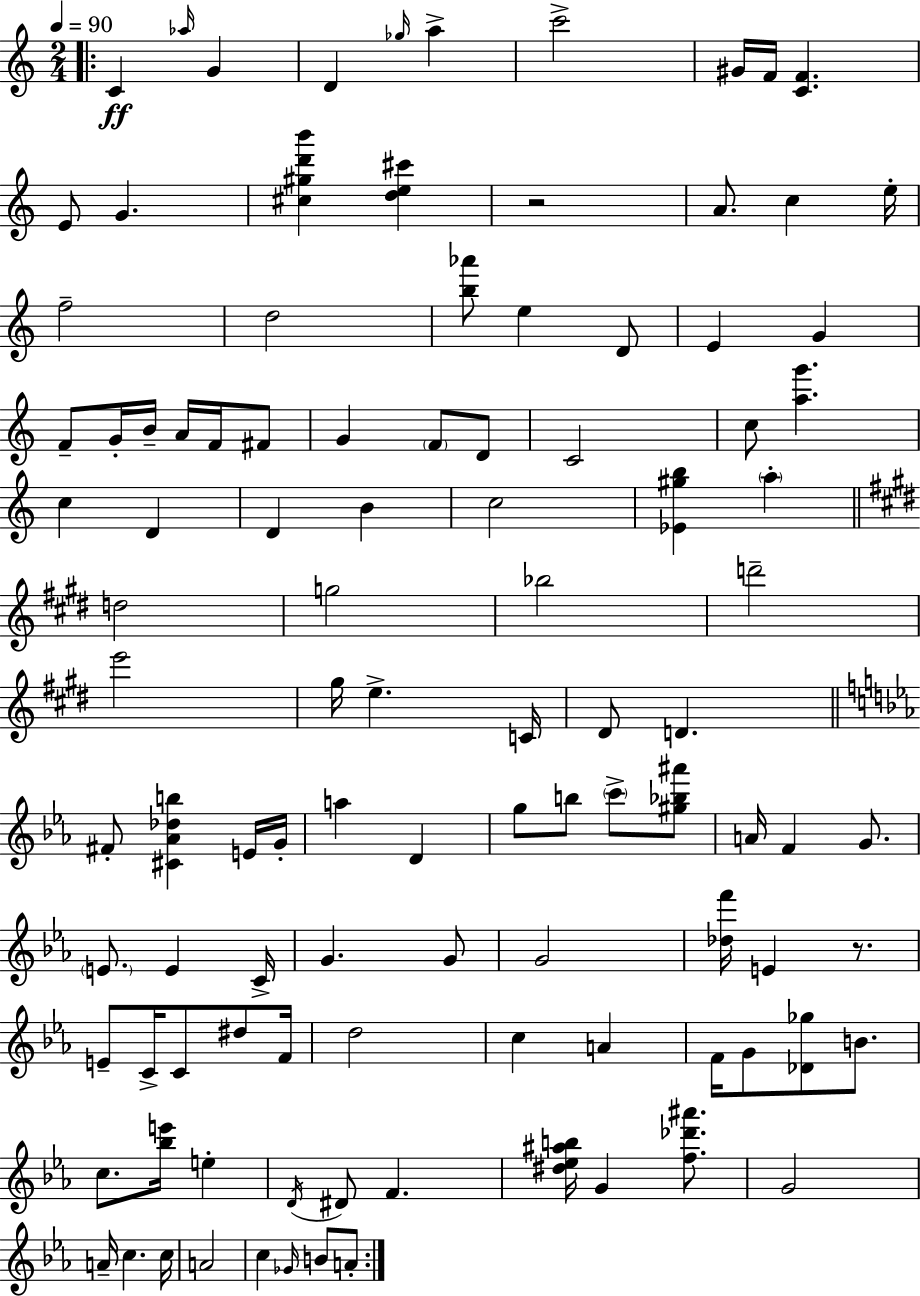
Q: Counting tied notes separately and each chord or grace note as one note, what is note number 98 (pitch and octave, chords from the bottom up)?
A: C5